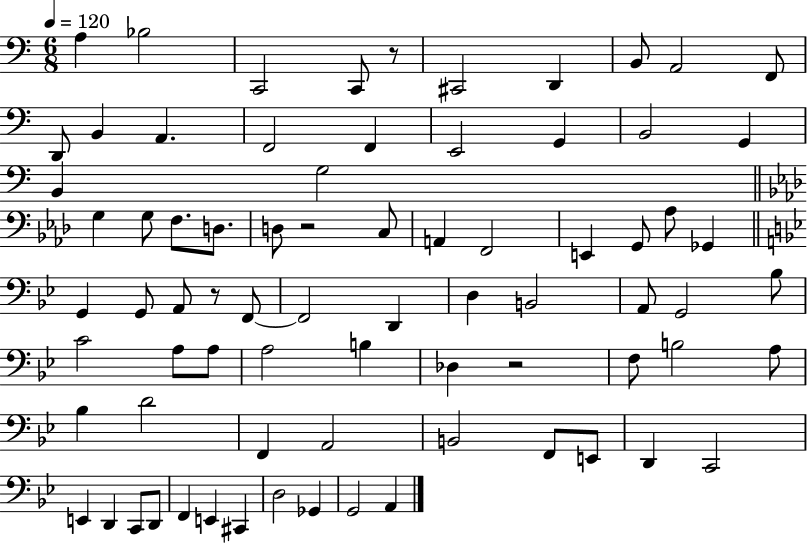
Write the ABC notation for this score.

X:1
T:
M:6/8
L:1/8
Q:1/4=120
K:C clef=bass
A,2 _B,4 | C,,4 C,, z | ^C,,4 D,,2 | B,, A,,4 F,, |
D,, B,,2 A,,3 | F,,4 F,,2 | E,,4 G,,2 | B,,4 G,,2 |
B,,2 G,4 ||
K:Ab clef=bass
G,2 G, F,3/2 =D,3/2 | =D, z4 C, | =A,,2 F,,4 | =E,,2 G,, A, _G,,2 ||
K:Bb clef=bass
G,,2 G,, A,, z F,,- | F,,4 D,,2 | D,2 =B,,4 | A,, G,,4 B, |
C4 A, A, | A,4 =B,2 | _D,2 z4 | F, =B,4 A, |
B,2 D4 | F,,2 A,,4 | =B,,4 F,, =E,, | D,,2 C,,4 |
=E,,2 D,,2 C,, D,, | F,,2 =E,,2 ^C,,2 | D,4 _G,,2 | G,,4 A,,2 |]